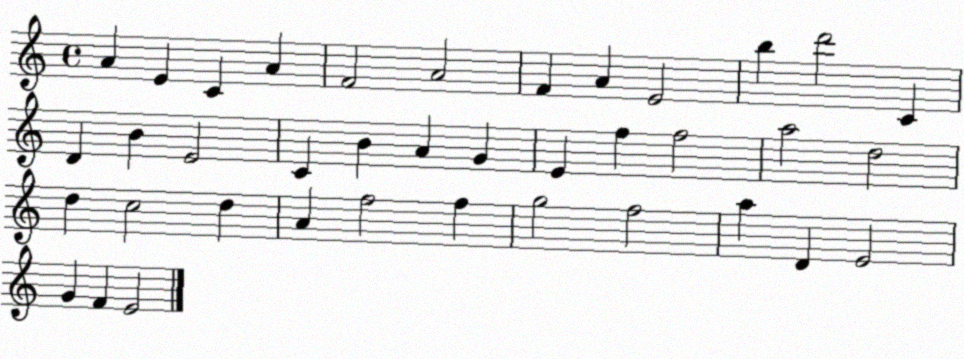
X:1
T:
M:C
L:1/8
K:C
A2 E2 C2 A2 | F4 A4 | F2 A2 E4 | b2 d'4 C2 |
D2 B2 E4 | C2 B2 A2 G2 | E2 f2 f4 | a4 d4 |
d2 c4 d2 | A2 f4 f2 | g4 f4 | a2 D2 E4 |
G2 F2 E4 |]